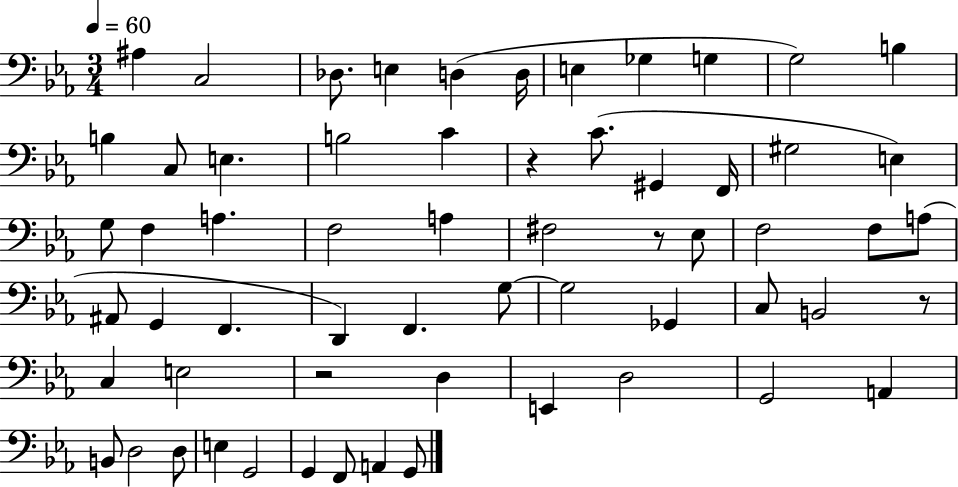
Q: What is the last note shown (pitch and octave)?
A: G2